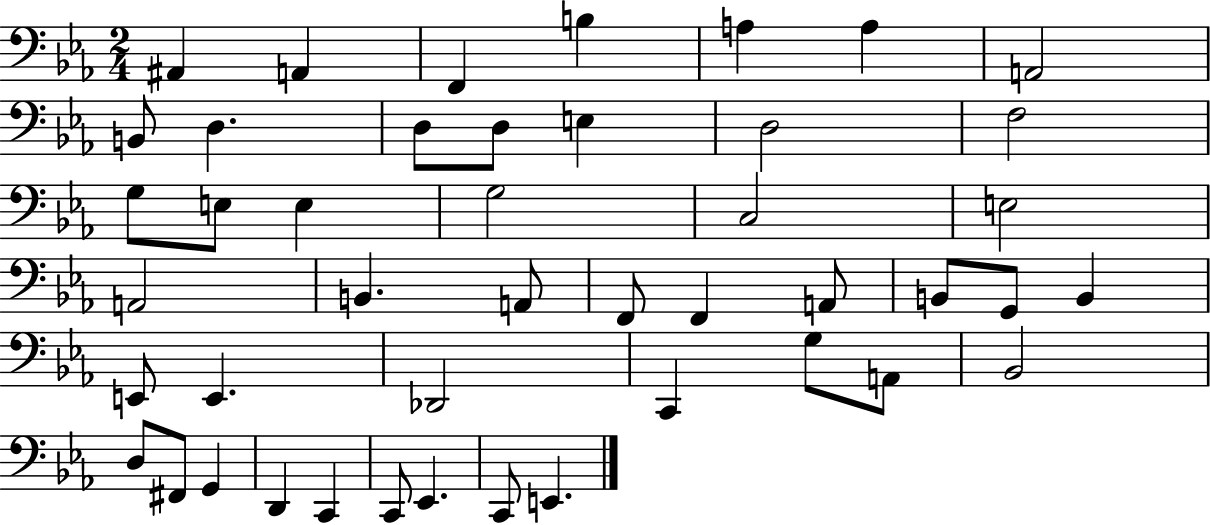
{
  \clef bass
  \numericTimeSignature
  \time 2/4
  \key ees \major
  ais,4 a,4 | f,4 b4 | a4 a4 | a,2 | \break b,8 d4. | d8 d8 e4 | d2 | f2 | \break g8 e8 e4 | g2 | c2 | e2 | \break a,2 | b,4. a,8 | f,8 f,4 a,8 | b,8 g,8 b,4 | \break e,8 e,4. | des,2 | c,4 g8 a,8 | bes,2 | \break d8 fis,8 g,4 | d,4 c,4 | c,8 ees,4. | c,8 e,4. | \break \bar "|."
}